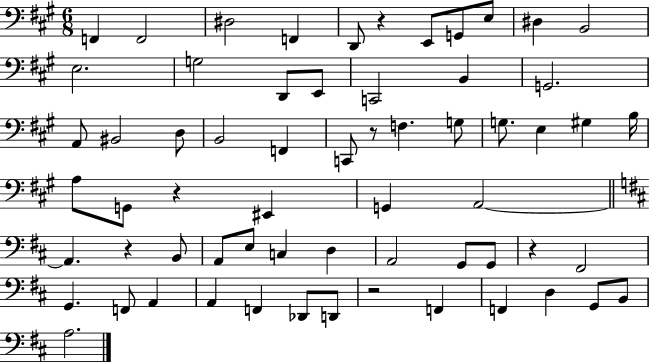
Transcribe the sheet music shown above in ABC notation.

X:1
T:
M:6/8
L:1/8
K:A clef=bass
=F,,2 =F,,4 | ^D,4 =F,,2 | D,, z2 E,, =G,, E, | ^D,2 B,,4 |
E,6 | =G,4 D,, E,, | =C,,4 B,,2 | =G,,6 |
A,, ^B,,4 D, | B,,4 =F,,2 | =C,, z =F,3 =G, | =G,3/2 E,2 ^G,2 B,/2 |
A, =G,, z2 ^E,,2 | =G,,2 A,,4- ||
K:D clef=bass
A,,3 z2 B,, | A,, E, =C,2 D,2 | A,,4 G,, G,, | z2 F,,4 |
G,,3 =F,, A,,2 | A,,2 =F,,2 _D,, =D,, | z4 =F,,2 | =F,,2 D,2 G,, B,, |
A,6 |]